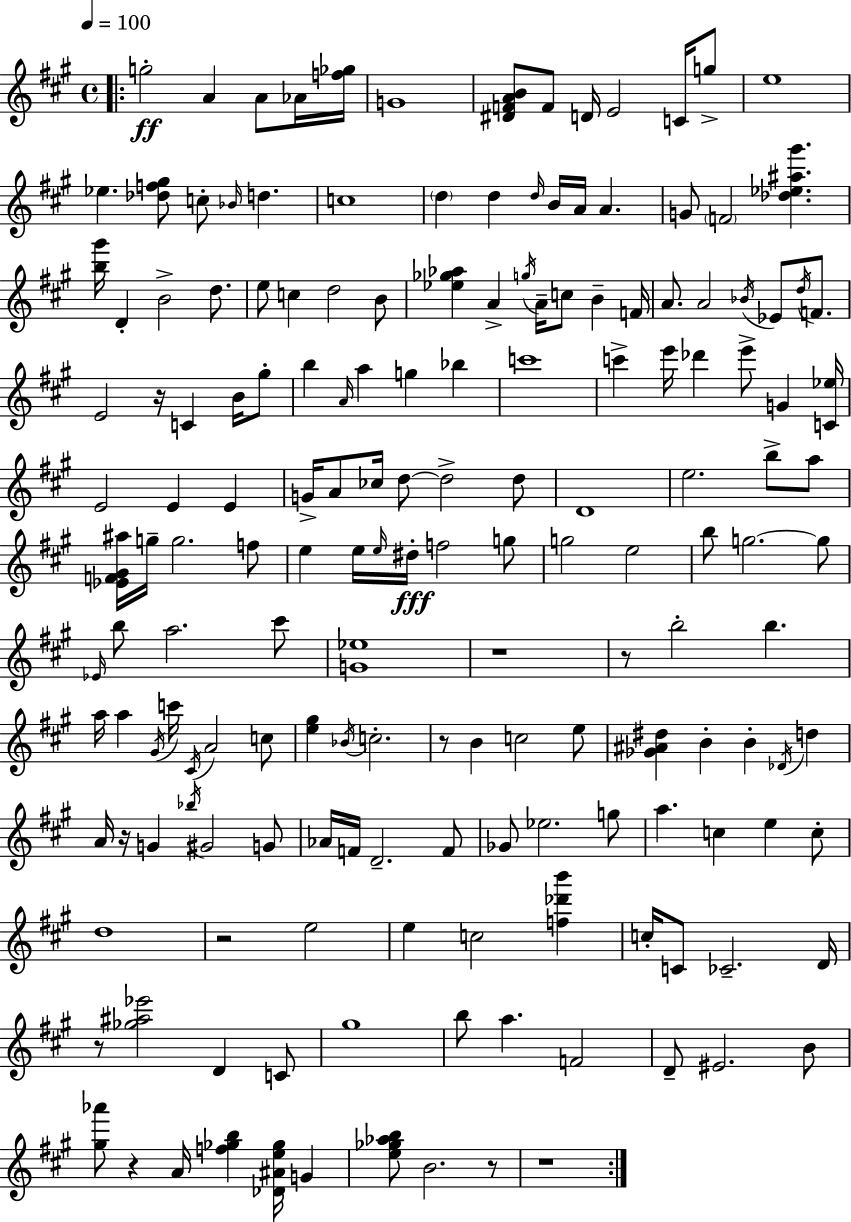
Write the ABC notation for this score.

X:1
T:
M:C
L:1/8
Q:1/4=100
K:A
|: !ff!.=g4 A2 A _A/2 [=f_g]/2 | =G8 | [^D=FAB] =F =D/2 E4 =C/2 !accent!=g | e8 |
_e3 [_d=fg] .=c {_B/2} =d3 | =c8 | d2 d2 {d/2} B/2 A/2 A3 | =G =F4 [_d_e^a^g']3 |
[bg']/2 .D2 !accent!B4 d3/2 | e =c2 d4 B | [_e_g_a]2 !accent!=A2 {/=g/2} !tenuto!=A/2 =c !tenuto!B2 =F/2 | A3/2 A4 {/_B/2} _E {/d/2} =F3/2 |
E4 z/2 =C2 B/2 .g | b2 {A/2} a2 =g2 _b2 | =c'8 | !accent!=c'2 e'/2 _d'2 !accent!e' =G2 [=C_e]/2 |
E4 E2 E2 | !accent!=G/2 A _c/2 d- !accent!d4 d | D8 | e6 !accent!b a |
[_E=FG^a]/2 !tenuto!=g/2 =g6 =f | e2 e/2 {e/2} !fff!.^d/2 =f4 =g | =g4 e4 | b =g6- =g |
{_E/2} b a6 c' | [=G_e]8 | z8 | z .b4 b3 |
a/2 a2 {/G/2} =c'/2 {/^C/2} A4 =c | [eg]2 {/_B/2} .=c6 | z B2 =c4 e | [_G^A^d]2 .B2 .B2 {/_D/2} =d2 |
A/2 z/2 =G2 {/_b/2} ^G4 =G | _A/2 =F/2 !tenuto!D6 =F | _G _e6 =g | a3 =c2 e2 .=c |
d8 | z4 e4 | e2 =c4 [=f_d'b']2 | .=c/2 =C !tenuto!_C6 D/2 |
z [_g^a_e']4 D2 =C | g8 | b a3 =F4 | !tenuto!D ^E6 B |
[g_a'] z2 =A/2 [=f_gb]2 [_D^Ae_g]/2 =G2 | [e_g_ab] B6 z | z8 :|